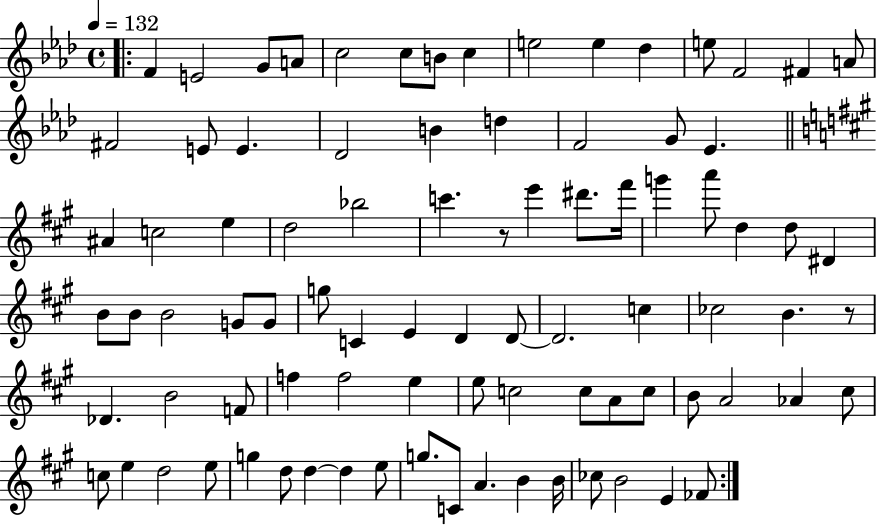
X:1
T:
M:C
L:1/8
Q:1/4=132
K:Ab
|: F2 =E4 G =A | c4 c =B c2 | =e4 =e2 d2 | =e F4 ^F2 =A |
^F4 =E =E3 | D4 =B2 =d2 | F4 G E3 ||
K:A
^A2 =c4 e2 | d4 _b4 | =c'3 z e'2 ^d'3/2 f'/2 | =g'2 a' d2 d ^D2 |
B B B4 =G =G | =g =C2 E2 D2 D- | D6 =c2 | _c4 B3 z |
_D3 B4 =F | =f2 =f4 e2 | e =c4 =c A =c | B A4 _A2 c |
=c e2 d4 e | =g2 d d2- d2 e | =g3/2 =C A3 B2 B/2 | _c B4 E2 _F :|